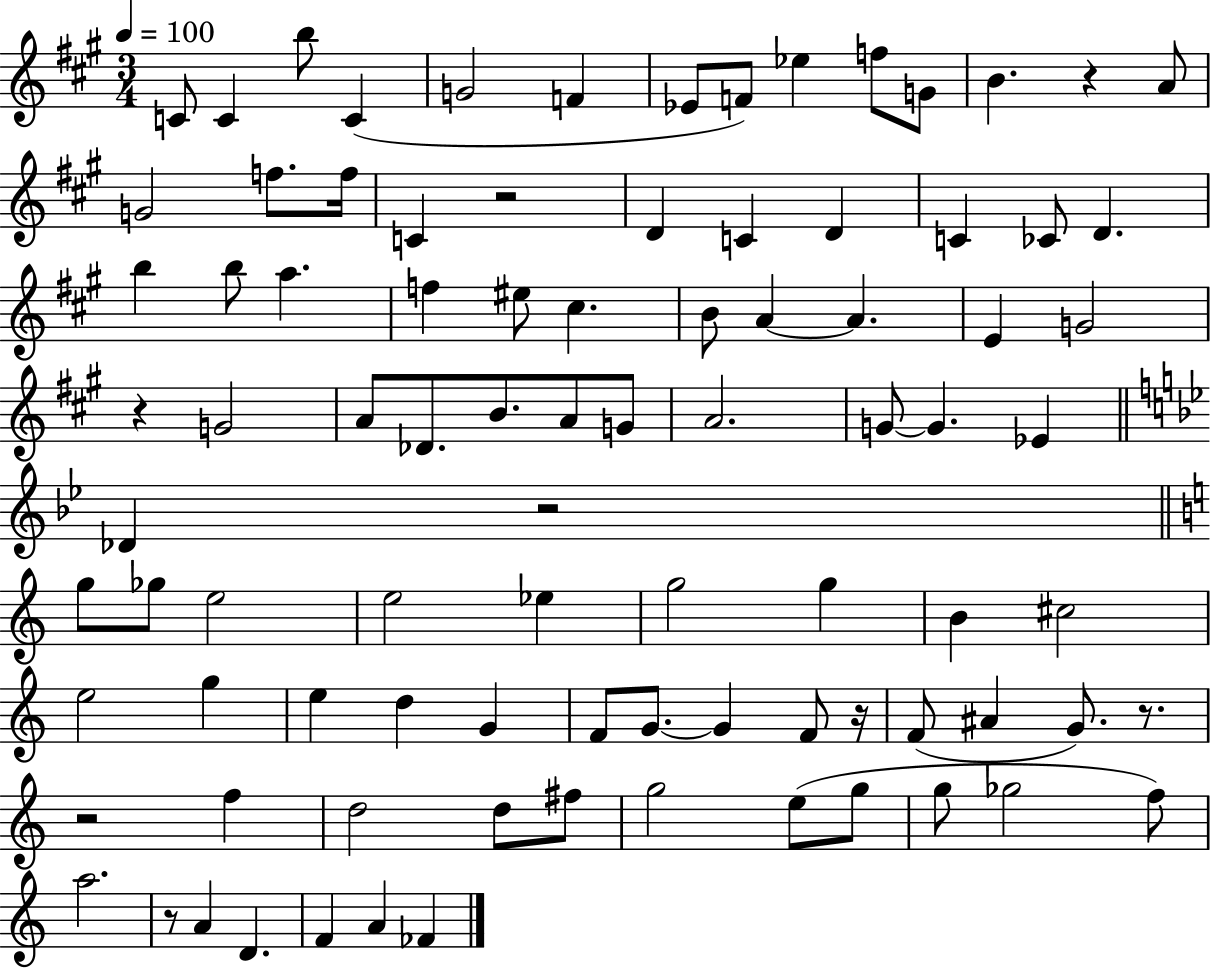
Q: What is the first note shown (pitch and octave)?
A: C4